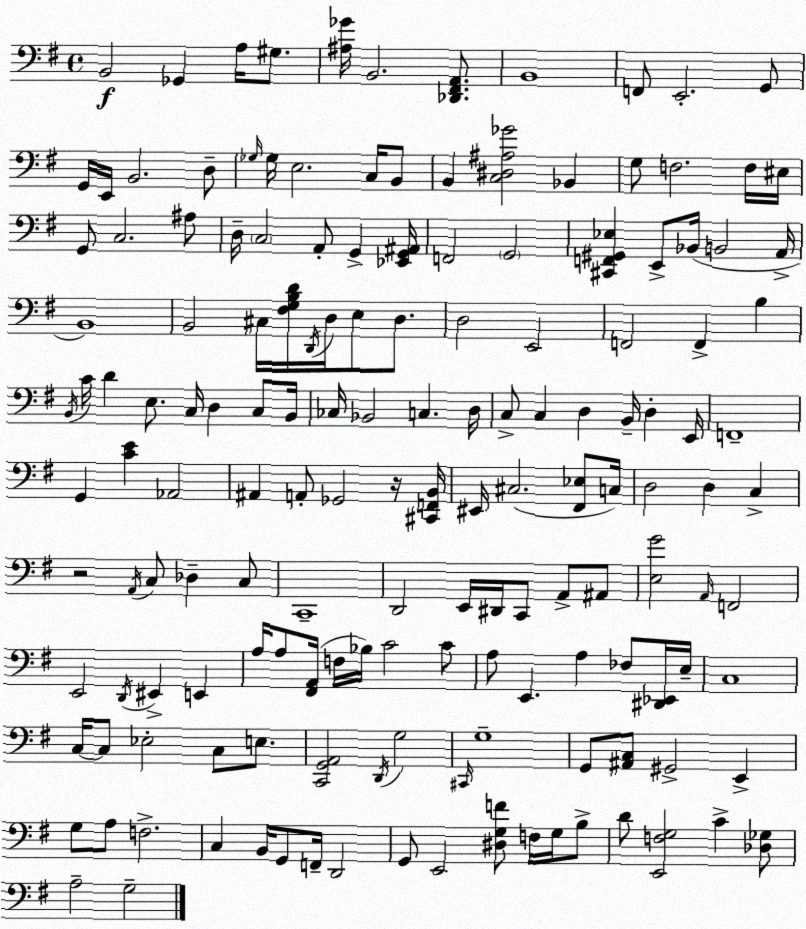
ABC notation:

X:1
T:
M:C
L:1/8
K:G clef=bass
!f!B,,4 _G,,2 A,/2 ^G,3/2 | [^A,_G]/2 B,,6 [_D,,F,,=A,,]3/2 | B,,8 | =F,, .E,,6 G,, |
G,,/2 E,,/2 B,,6 !tenuto!D, | {_G,/2} _G,/2 E,6 C,/2 B,, | B,,2 [C,^D,^A,_G]4 _B,,2 | G, =F,6 =F,/2 ^E,/2 |
G,, C,6 ^A, | !tenuto!D,/2 C,4 .A,, !accent!G,,2 [_E,,G,,^A,,]/2 | =F,,4 G,,4 | [^C,,=F,,^G,,_E,]2 !accent!=E,, (_B,,/2 =B,,4 !accent!A,,/2 |
B,,8) | B,,4 ^C,/2 [F,G,B,D]/2 {/D,,/2} D,/2 E, D,3/2 | D,4 E,,4 | =F,,4 !accent!=F,,2 B,2 |
{/B,,/2} C/2 D2 E,3/2 C,/2 D,2 C, B,,/2 | _C,/2 _B,,4 =C,3 D,/2 | !accent!C, C,2 D,2 !tenuto!B,,/2 .D,2 E,,/2 | !tenuto!=F,,8 |
G,,2 [CE]2 _A,,4 | ^A,,2 .=A,, _G,,4 z/2 [^C,,=F,,B,,]/2 | ^E,,/2 (^C,6 [F,,_E,] =C,/2) | D,4 D,2 !accent!C,2 |
z4 {/A,,/2} C, !tenuto!_D,2 C, | !tenuto!C,,8 | D,,4 E,,/2 ^D,,/2 C,, !accent!A,, ^A,, | [E,G]4 {A,,/2} =F,,4 |
E,,4 {/D,,/2} !accent!^E,,2 =E,,2 | A,/2 A, ([F,,A,,]/2 =F,/2 _B,/2) C4 C | A, E,,3 A,2 _F, [^D,,_E,,]/2 !tenuto!=E,/2 | C,8 |
C,/2- C, ._E,4 C, =E,3/2 | [C,,G,,A,,]4 {/D,,/2} G,4 | {^C,,/2} !tenuto!G,8 | G,, [^A,,C,] !accent!^G,,4 !accent!E,,2 |
G, A, !accent!=F,6 | C,2 B,,/2 G,, !tenuto!=F,,/2 D,,4 | G,, E,,4 [^D,G,=F] =F,/2 G,/2 !accent!B, | D [E,,=F,G,]4 !accent!C2 [_D,_G,] |
!tenuto!A,4 !tenuto!G,4 |]